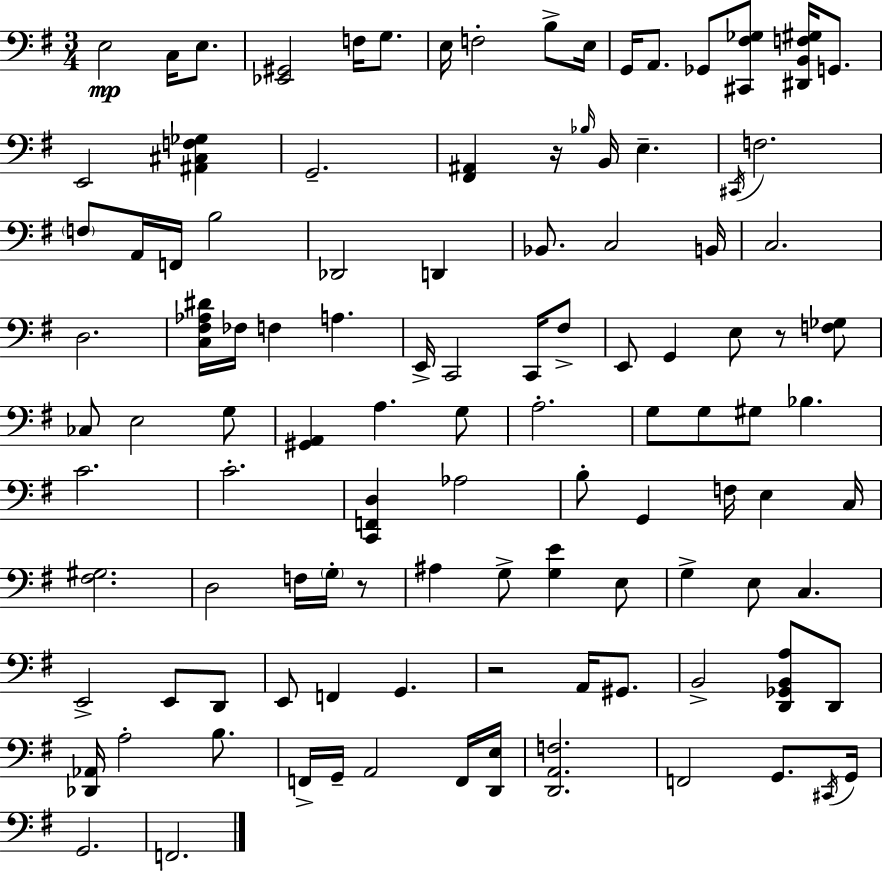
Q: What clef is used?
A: bass